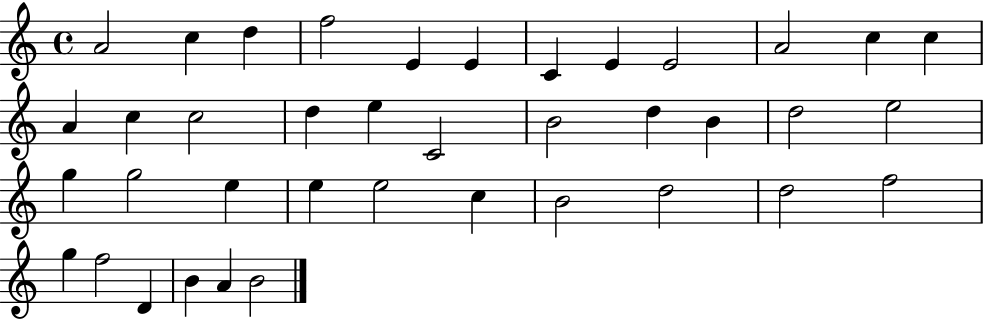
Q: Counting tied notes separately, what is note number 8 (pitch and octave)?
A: E4